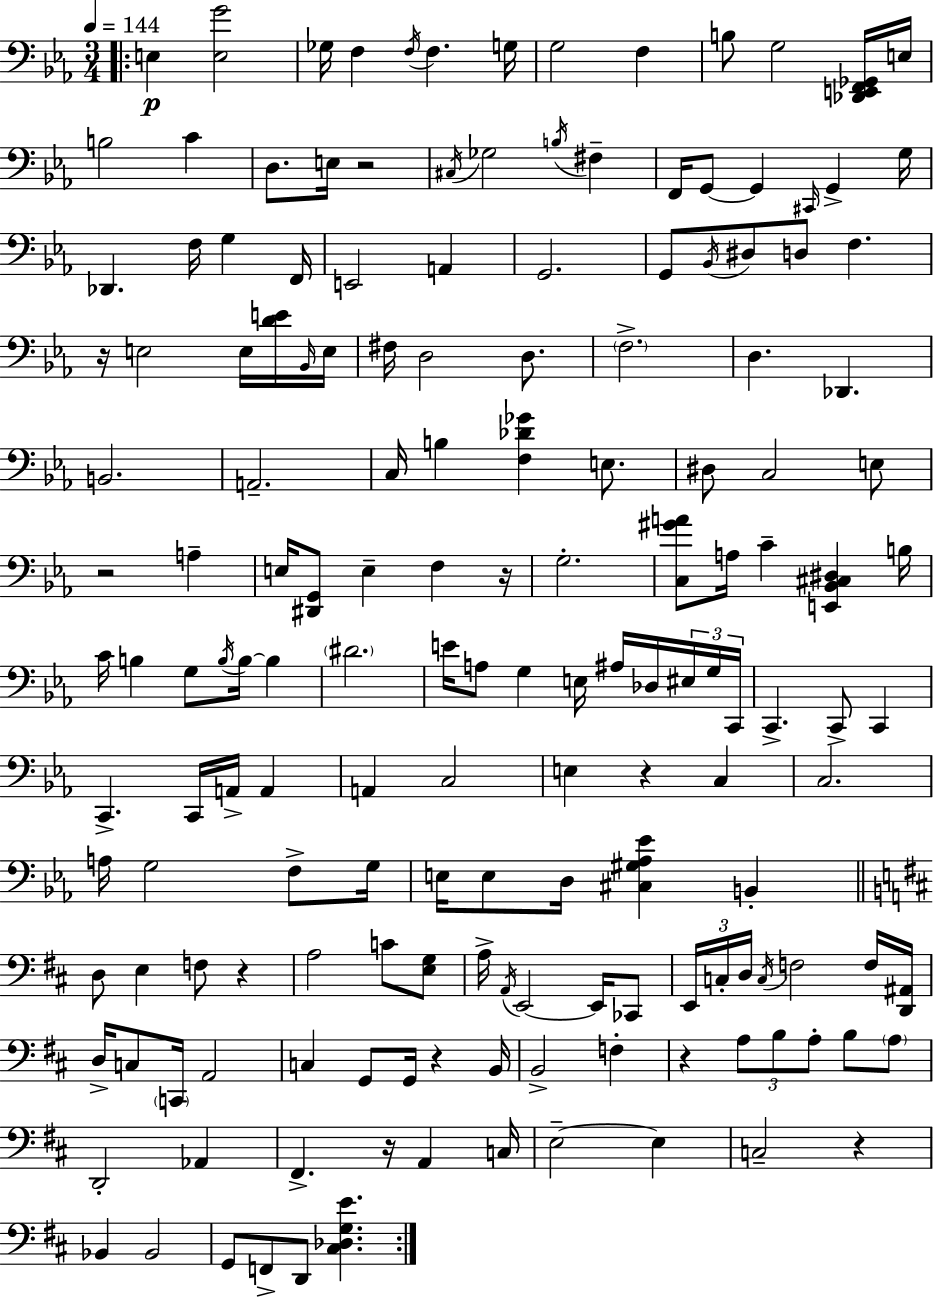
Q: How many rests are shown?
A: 10